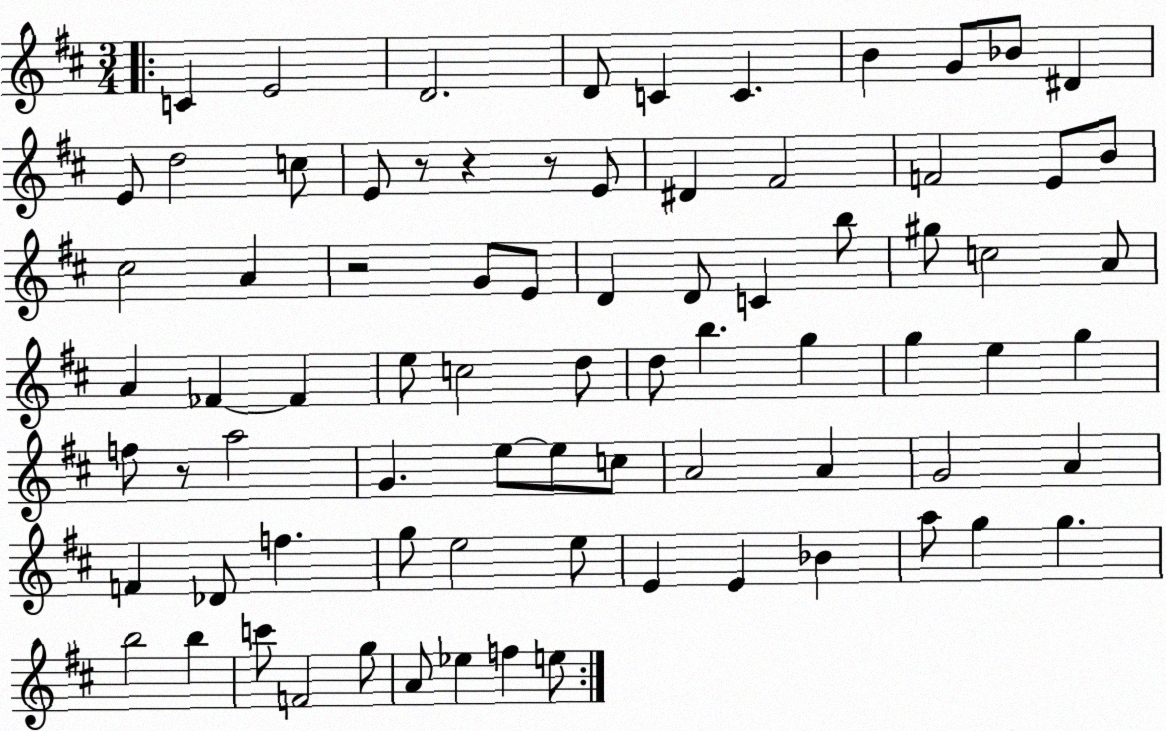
X:1
T:
M:3/4
L:1/8
K:D
|: =C2 E4 | D6 | D =C2 =C3 | B2 G _B ^D2 |
E d4 =c | E z z2 z E | ^D2 F4 | =F4 E B |
c4 A2 | z4 G E | D2 D =C2 b | ^g =c4 A |
A2 _F2- _F2 | e =c4 d | d b3 g2 | g2 e2 g2 |
=f z a4 | G3 e- e =c | A4 A2 | G4 A2 |
=F2 _D =f3 | g e4 e | E2 E2 _B2 | a g2 g3 |
b4 b2 | =c' =F4 g | A _e2 =f2 =e :|